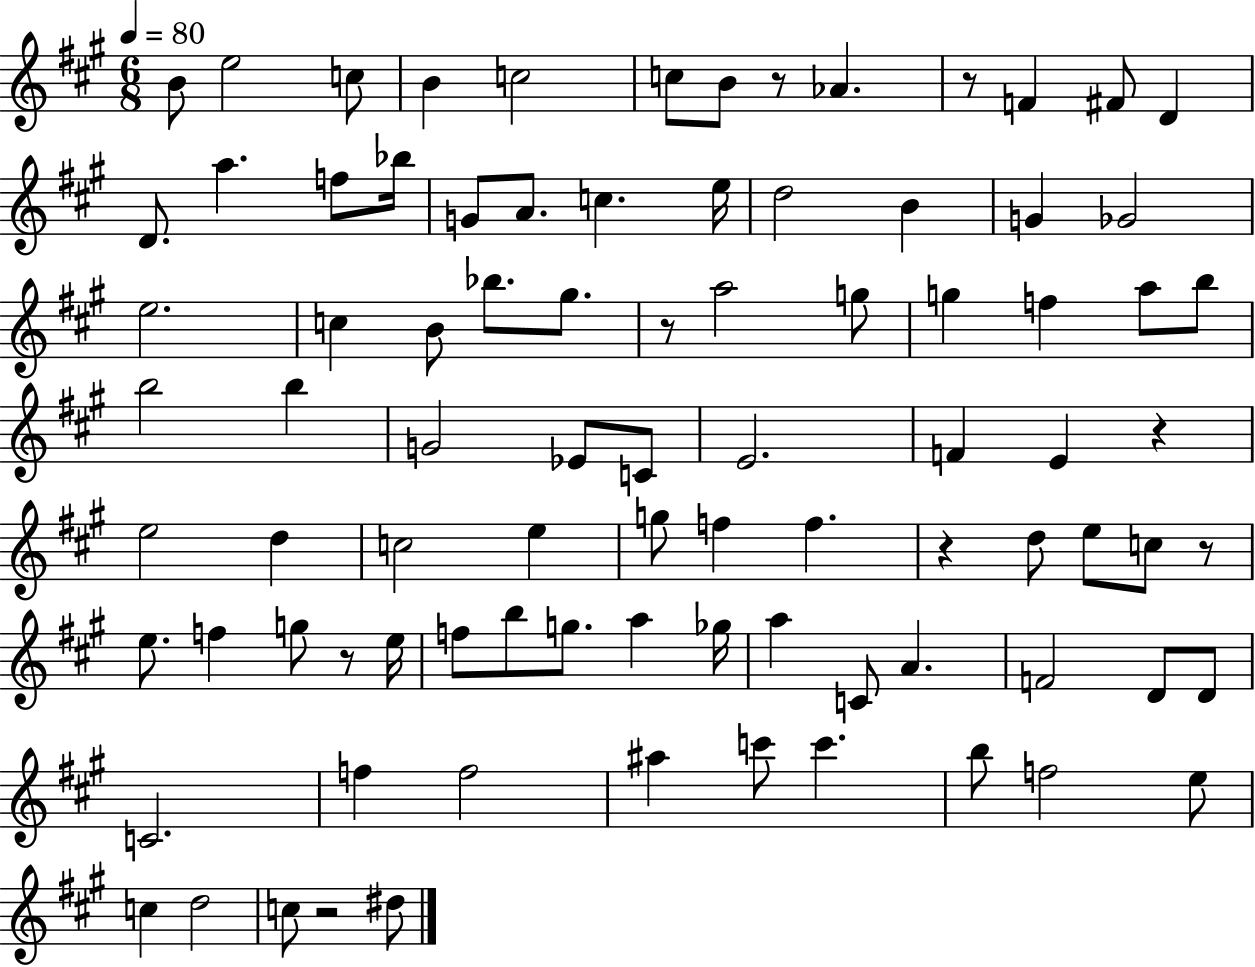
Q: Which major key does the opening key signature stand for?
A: A major